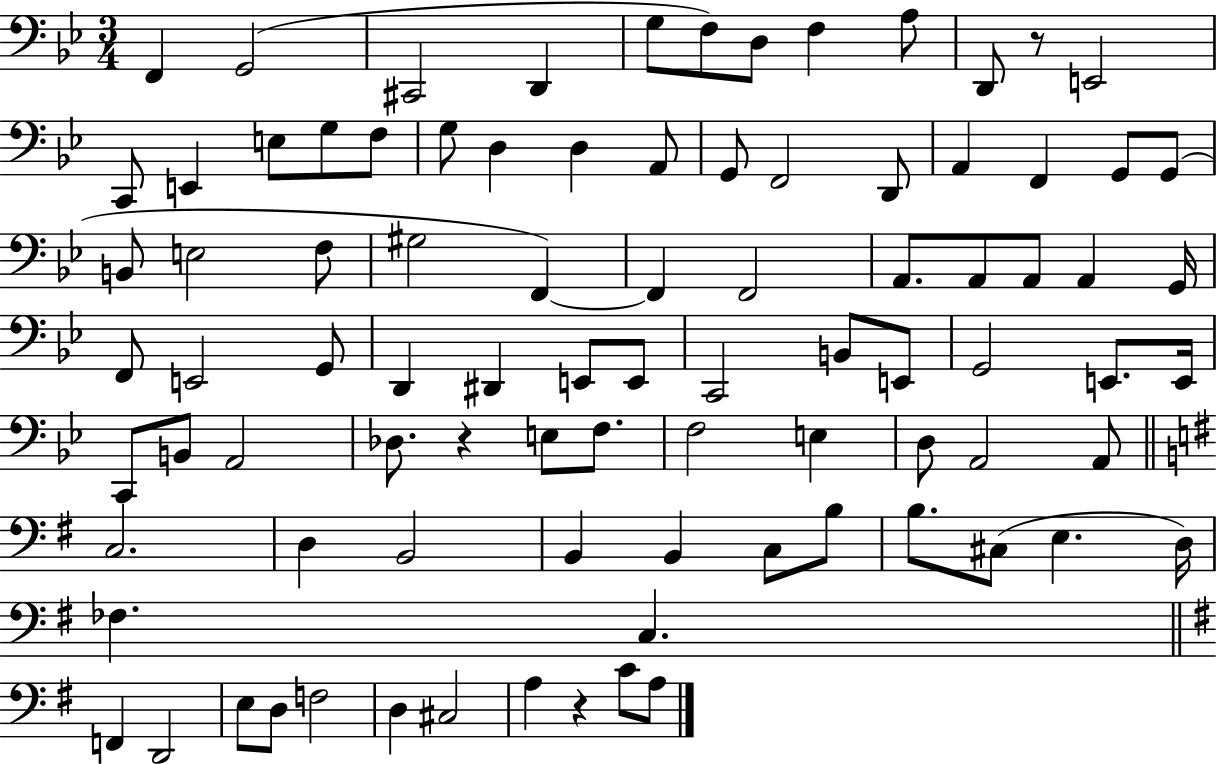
{
  \clef bass
  \numericTimeSignature
  \time 3/4
  \key bes \major
  f,4 g,2( | cis,2 d,4 | g8 f8) d8 f4 a8 | d,8 r8 e,2 | \break c,8 e,4 e8 g8 f8 | g8 d4 d4 a,8 | g,8 f,2 d,8 | a,4 f,4 g,8 g,8( | \break b,8 e2 f8 | gis2 f,4~) | f,4 f,2 | a,8. a,8 a,8 a,4 g,16 | \break f,8 e,2 g,8 | d,4 dis,4 e,8 e,8 | c,2 b,8 e,8 | g,2 e,8. e,16 | \break c,8 b,8 a,2 | des8. r4 e8 f8. | f2 e4 | d8 a,2 a,8 | \break \bar "||" \break \key g \major c2. | d4 b,2 | b,4 b,4 c8 b8 | b8. cis8( e4. d16) | \break fes4. c4. | \bar "||" \break \key g \major f,4 d,2 | e8 d8 f2 | d4 cis2 | a4 r4 c'8 a8 | \break \bar "|."
}